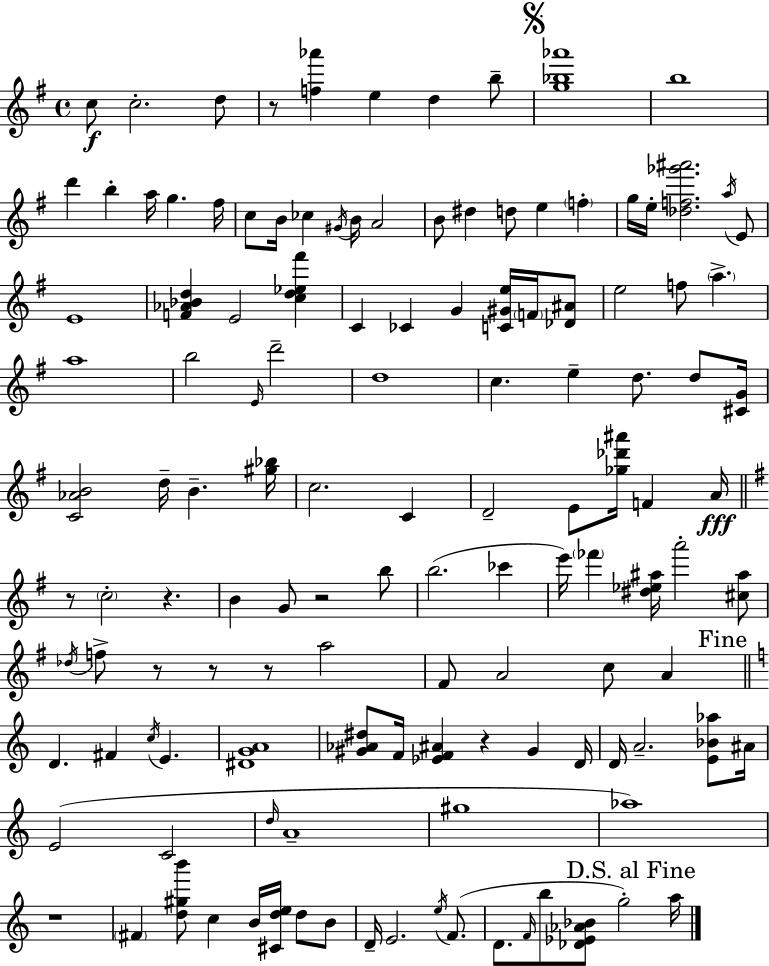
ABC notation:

X:1
T:
M:C
L:1/8
K:Em
!f!c .c6 d | z [=f_a']2 e2 d2 !tenuto!b !segno!| [g_b_a']8 | b8 |
d'2 .b2 a/2 g3 f/2 | c B/2 _c2 {/^G/2} B/2 A4 | B ^d2 =d e2 .=f2 | g/2 .e/2 [_d=f_g'^a']6 {/=a/2} E |
E8 | [=F_A_Bd]2 E4 [cd_e^f']2 | C2 _C2 G2 [=C^Ge]/2 =F/2 [_D^A] | e4 =f !accent!a3 |
a8 | b4 {E/2} !tenuto!d'4 | d8 | c3 !tenuto!e2 d3/2 d [^CG]/2 |
[C_AB]4 !tenuto!d/2 !tenuto!B3 [^g_b]/2 | c6 C2 | !tenuto!D4 E [_g_d'^a']/2 =F2 !fff!=A/2 ||
K:G
z .c4 z3 | B2 G z4 b | (b6 _c'2 | e'/2) _f'2 [^d_e^a]/2 .=a'4 [^c^a] |
{/_d/2} !accent!=f z z z a4 | F A4 c A2 "^Fine"||
K:C
D3 ^F2 {/c/2} E3 | [^DGA]8 | [^G_A^d] F/2 [_EF^A]2 z2 ^G2 =D/2 | D/2 !tenuto!A6 [E_B_a] ^A/2 |
(E4 C4 | {d/2} !tenuto!A8 | ^g8 | _a8) |
z8 | ^F2 [d^gb'] c2 B/2 [^Cde]/2 d B | !tenuto!D/2 E6 {/e/2} (F3/2 | D3/2 {F/2} b [_D_E_A_B] .g4) =a/2 "^D.S. al Fine"|]